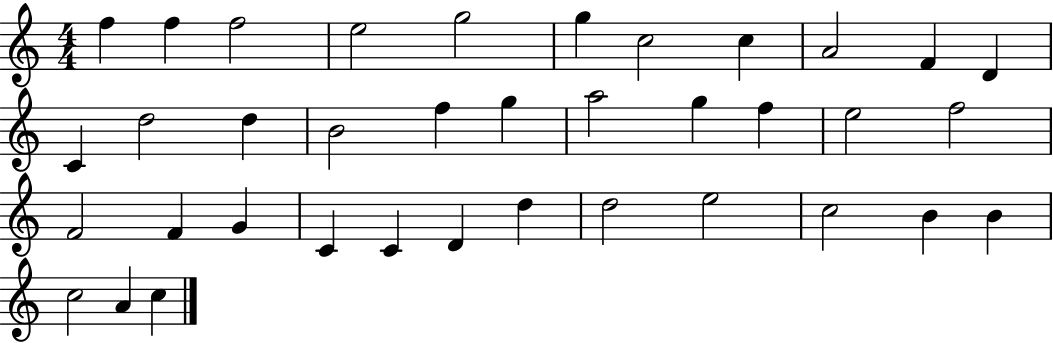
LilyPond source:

{
  \clef treble
  \numericTimeSignature
  \time 4/4
  \key c \major
  f''4 f''4 f''2 | e''2 g''2 | g''4 c''2 c''4 | a'2 f'4 d'4 | \break c'4 d''2 d''4 | b'2 f''4 g''4 | a''2 g''4 f''4 | e''2 f''2 | \break f'2 f'4 g'4 | c'4 c'4 d'4 d''4 | d''2 e''2 | c''2 b'4 b'4 | \break c''2 a'4 c''4 | \bar "|."
}